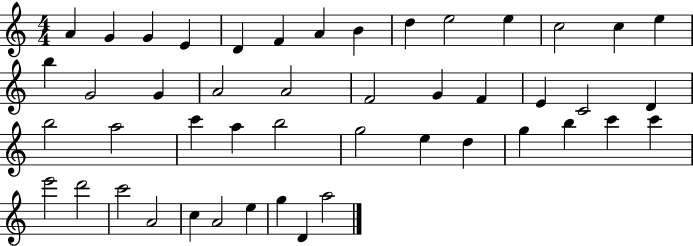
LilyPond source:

{
  \clef treble
  \numericTimeSignature
  \time 4/4
  \key c \major
  a'4 g'4 g'4 e'4 | d'4 f'4 a'4 b'4 | d''4 e''2 e''4 | c''2 c''4 e''4 | \break b''4 g'2 g'4 | a'2 a'2 | f'2 g'4 f'4 | e'4 c'2 d'4 | \break b''2 a''2 | c'''4 a''4 b''2 | g''2 e''4 d''4 | g''4 b''4 c'''4 c'''4 | \break e'''2 d'''2 | c'''2 a'2 | c''4 a'2 e''4 | g''4 d'4 a''2 | \break \bar "|."
}